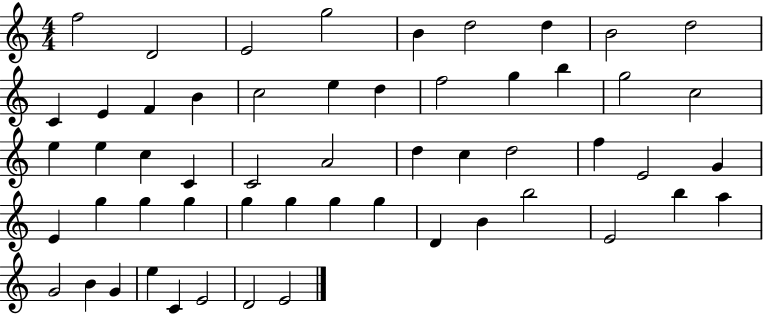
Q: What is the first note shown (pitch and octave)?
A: F5